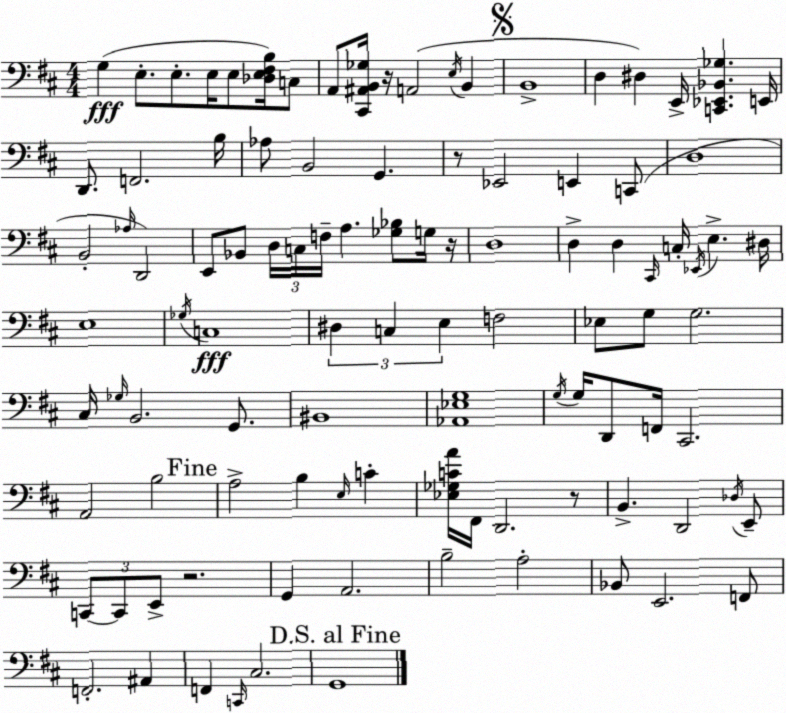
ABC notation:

X:1
T:
M:4/4
L:1/8
K:D clef=bass
(!fff!G,2 .E,3/2 .E,3/2 E,/2 E, [_D,E,F,B,]/2) =C, | A,, [C,,^A,,B,,_G,]/2 z/2 (=A,,4 {/E,/2} B,,2 !segno!| !accent!B,,8 | D,2 ^D,2) !accent!E,,/2 [=C,,_E,,_B,,_G,]3 =E,,/2 |
D,,3/2 =F,,6 B,/2 | _A, B,,4 G,,3 | z _E,,4 =E,,2 (=C,, | D,8 |
.B,,4 {_A,/2} D,,4) | E,, _B,, (3D,/2 =C,/2 !tenuto!=F,/2 A,3 [_G,_B,] =G,/2 z/2 | D,8 | !accent!D,2 D,2 {C,,/2} .=C,/2 {/_E,,/2} !accent!=E,3 ^D,/2 |
E,8 | {/_G,/2} !fff!=C,8 | (3^D,2 =C,2 E,2 =F,4 | _E, G, G,6 |
C,/2 {_G,/2} B,,6 =G,,3/2 | ^B,,8 | [_A,,_E,G,]8 | {/G,/2} G,/2 D,, =F,,/2 C,,6 |
A,,4 B,4 "^Fine"| !accent!A,4 B,2 {E,/2} .=C2 | [_E,_G,=CA]/2 F,,/2 D,,6 z | !accent!B,,3 D,,4 {/_D,/2} !tenuto!E,, |
(3=C,,- =C,, !accent!E,, z6 | G,,2 A,,6 | !tenuto!B,4 .A,4 | _B,, E,,6 =F,, |
.=F,,6 ^A,,2 | =F,,2 {=C,,/2} ^C,6 | G,,8 "^D.S. al Fine"|]